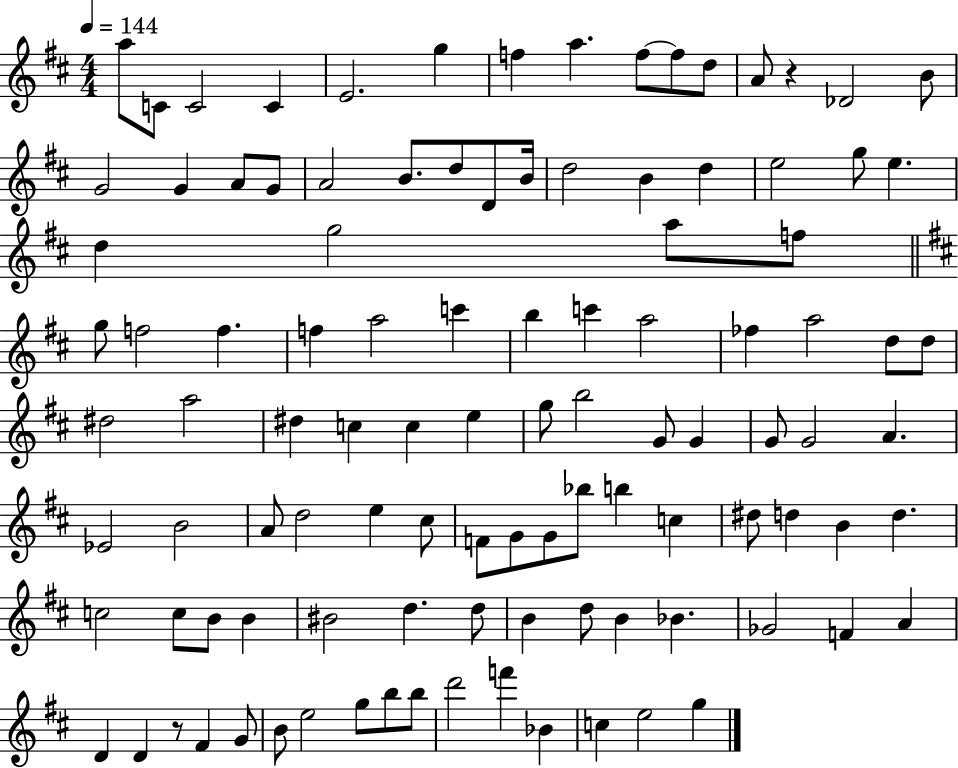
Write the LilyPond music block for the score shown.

{
  \clef treble
  \numericTimeSignature
  \time 4/4
  \key d \major
  \tempo 4 = 144
  a''8 c'8 c'2 c'4 | e'2. g''4 | f''4 a''4. f''8~ f''8 d''8 | a'8 r4 des'2 b'8 | \break g'2 g'4 a'8 g'8 | a'2 b'8. d''8 d'8 b'16 | d''2 b'4 d''4 | e''2 g''8 e''4. | \break d''4 g''2 a''8 f''8 | \bar "||" \break \key b \minor g''8 f''2 f''4. | f''4 a''2 c'''4 | b''4 c'''4 a''2 | fes''4 a''2 d''8 d''8 | \break dis''2 a''2 | dis''4 c''4 c''4 e''4 | g''8 b''2 g'8 g'4 | g'8 g'2 a'4. | \break ees'2 b'2 | a'8 d''2 e''4 cis''8 | f'8 g'8 g'8 bes''8 b''4 c''4 | dis''8 d''4 b'4 d''4. | \break c''2 c''8 b'8 b'4 | bis'2 d''4. d''8 | b'4 d''8 b'4 bes'4. | ges'2 f'4 a'4 | \break d'4 d'4 r8 fis'4 g'8 | b'8 e''2 g''8 b''8 b''8 | d'''2 f'''4 bes'4 | c''4 e''2 g''4 | \break \bar "|."
}